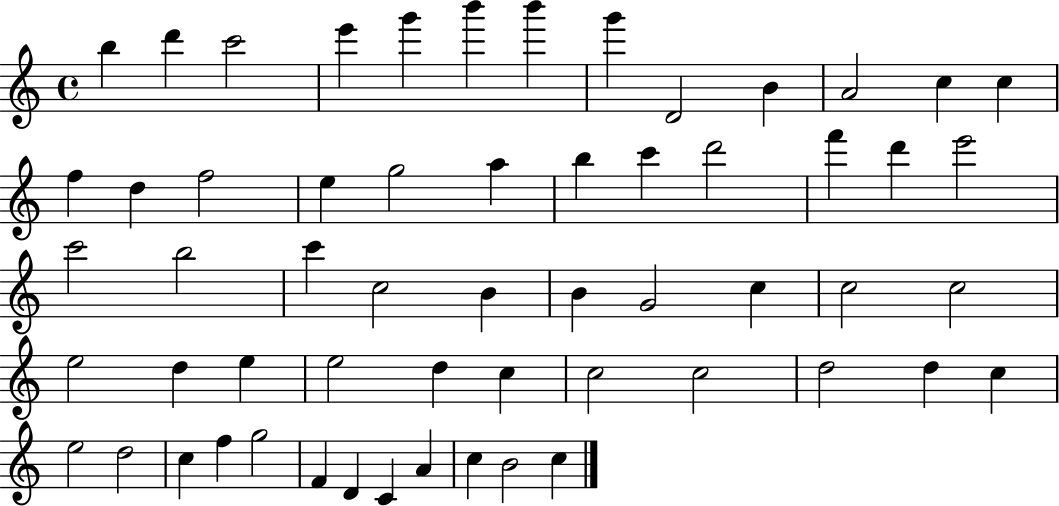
{
  \clef treble
  \time 4/4
  \defaultTimeSignature
  \key c \major
  b''4 d'''4 c'''2 | e'''4 g'''4 b'''4 b'''4 | g'''4 d'2 b'4 | a'2 c''4 c''4 | \break f''4 d''4 f''2 | e''4 g''2 a''4 | b''4 c'''4 d'''2 | f'''4 d'''4 e'''2 | \break c'''2 b''2 | c'''4 c''2 b'4 | b'4 g'2 c''4 | c''2 c''2 | \break e''2 d''4 e''4 | e''2 d''4 c''4 | c''2 c''2 | d''2 d''4 c''4 | \break e''2 d''2 | c''4 f''4 g''2 | f'4 d'4 c'4 a'4 | c''4 b'2 c''4 | \break \bar "|."
}